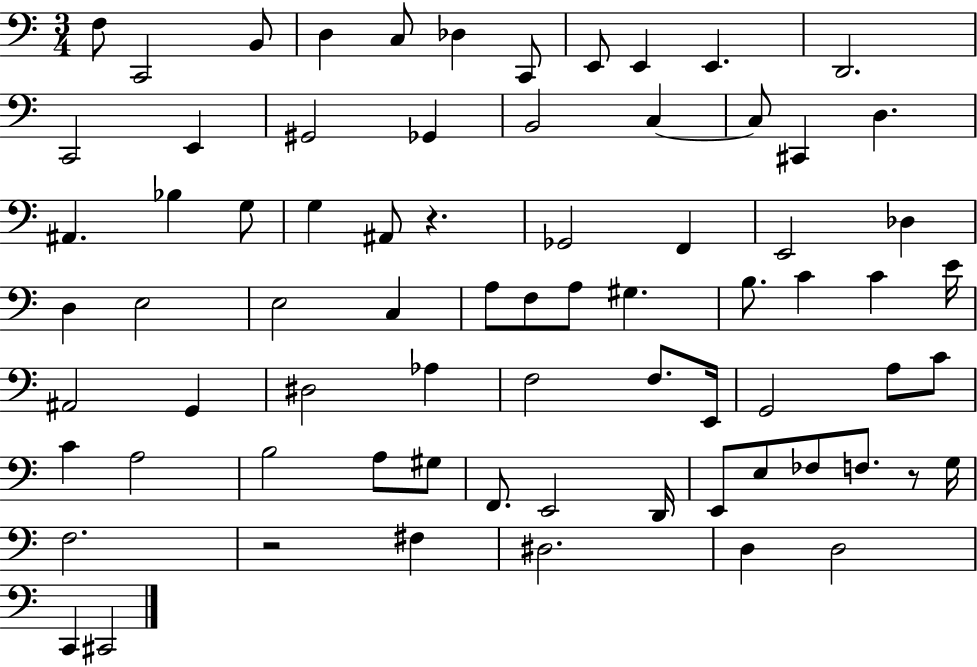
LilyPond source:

{
  \clef bass
  \numericTimeSignature
  \time 3/4
  \key c \major
  f8 c,2 b,8 | d4 c8 des4 c,8 | e,8 e,4 e,4. | d,2. | \break c,2 e,4 | gis,2 ges,4 | b,2 c4~ | c8 cis,4 d4. | \break ais,4. bes4 g8 | g4 ais,8 r4. | ges,2 f,4 | e,2 des4 | \break d4 e2 | e2 c4 | a8 f8 a8 gis4. | b8. c'4 c'4 e'16 | \break ais,2 g,4 | dis2 aes4 | f2 f8. e,16 | g,2 a8 c'8 | \break c'4 a2 | b2 a8 gis8 | f,8. e,2 d,16 | e,8 e8 fes8 f8. r8 g16 | \break f2. | r2 fis4 | dis2. | d4 d2 | \break c,4 cis,2 | \bar "|."
}